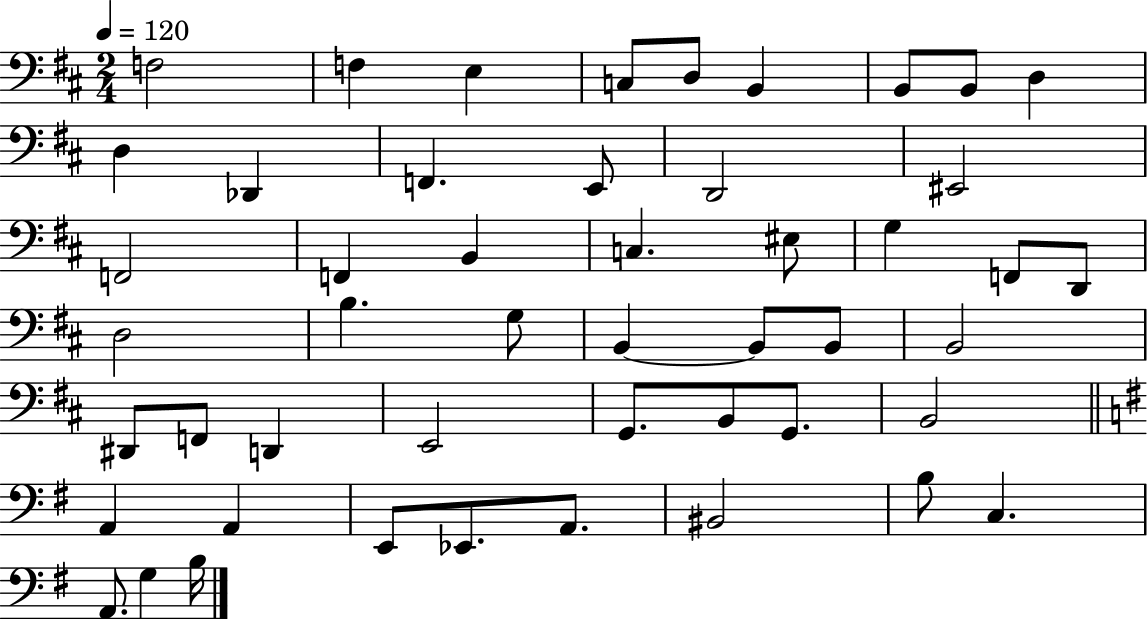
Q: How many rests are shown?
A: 0